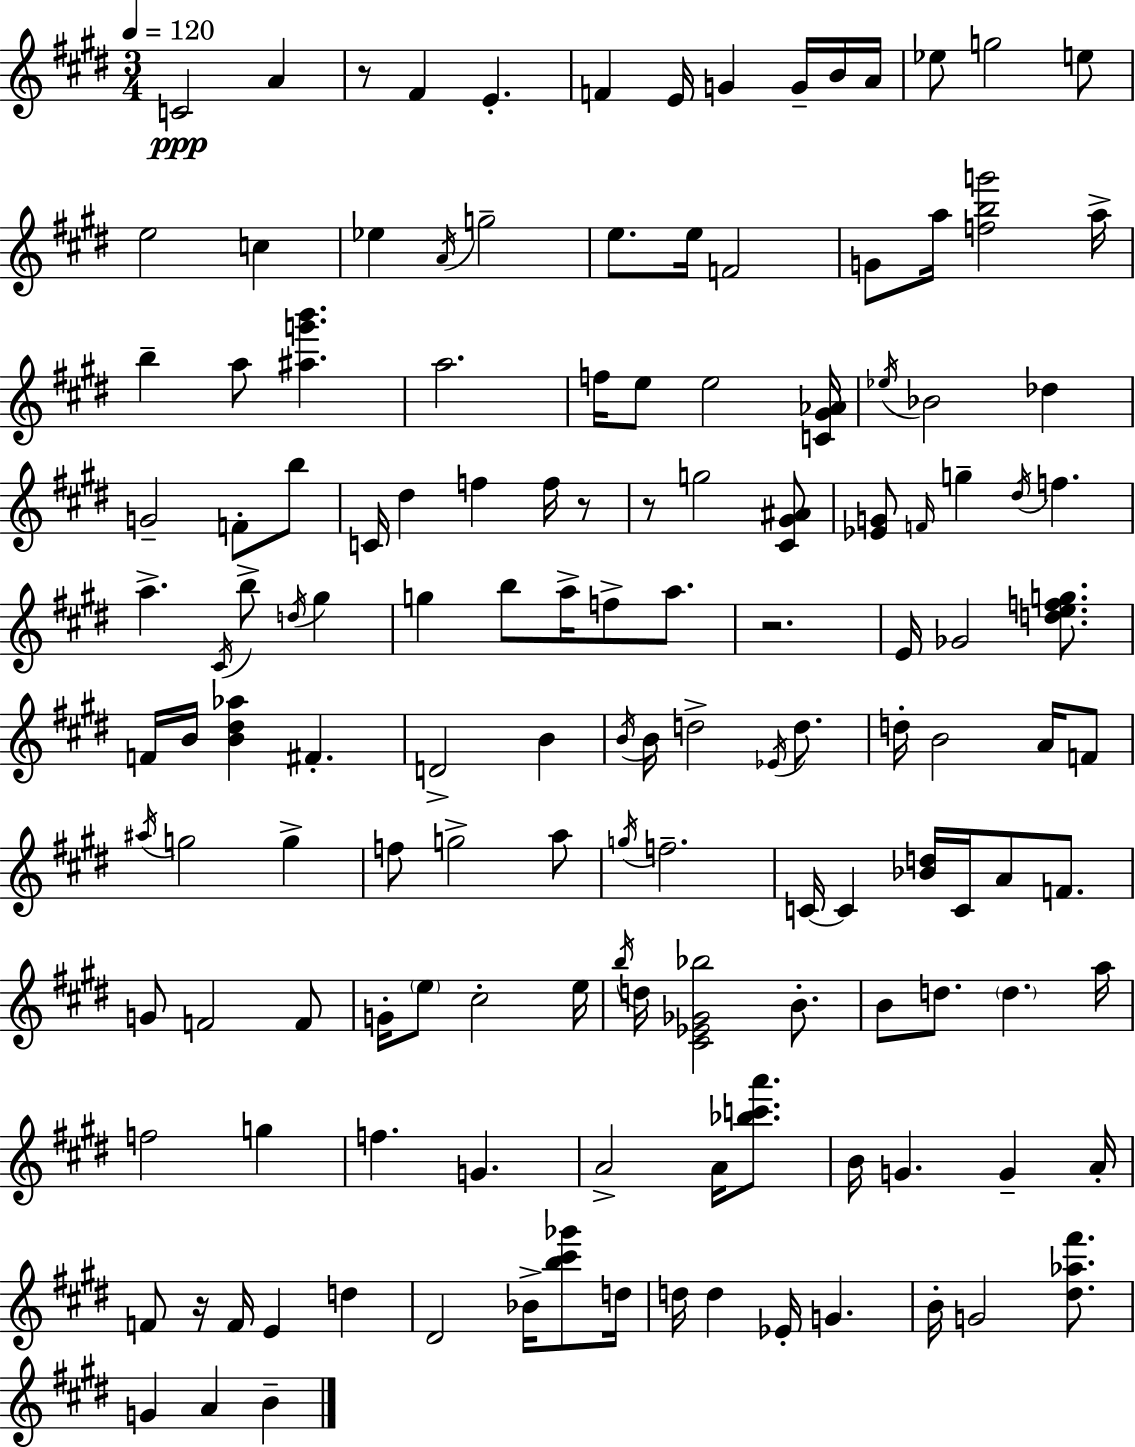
C4/h A4/q R/e F#4/q E4/q. F4/q E4/s G4/q G4/s B4/s A4/s Eb5/e G5/h E5/e E5/h C5/q Eb5/q {A4/s} G5/h E5/e. E5/s F4/h G4/e A5/s [F5,B5,G6]/h A5/s B5/q A5/e [A#5,G6,B6]/q. A5/h. F5/s E5/e E5/h [C4,G#4,Ab4]/s {Eb5/s} Bb4/h Db5/q G4/h F4/e B5/e C4/s D#5/q F5/q F5/s R/e R/e G5/h [C#4,G#4,A#4]/e [Eb4,G4]/e {F4/s} G5/q {D#5/s} F5/q. A5/q. {C#4/s} B5/e {D5/s} G#5/q G5/q B5/e A5/s F5/e A5/e. R/h. E4/s Gb4/h [D5,E5,F5,G5]/e. F4/s B4/s [B4,D#5,Ab5]/q F#4/q. D4/h B4/q {B4/s} B4/s D5/h {Eb4/s} D5/e. D5/s B4/h A4/s F4/e {A#5/s} G5/h G5/q F5/e G5/h A5/e {G5/s} F5/h. C4/s C4/q [Bb4,D5]/s C4/s A4/e F4/e. G4/e F4/h F4/e G4/s E5/e C#5/h E5/s {B5/s} D5/s [C#4,Eb4,Gb4,Bb5]/h B4/e. B4/e D5/e. D5/q. A5/s F5/h G5/q F5/q. G4/q. A4/h A4/s [Bb5,C6,A6]/e. B4/s G4/q. G4/q A4/s F4/e R/s F4/s E4/q D5/q D#4/h Bb4/s [B5,C#6,Gb6]/e D5/s D5/s D5/q Eb4/s G4/q. B4/s G4/h [D#5,Ab5,F#6]/e. G4/q A4/q B4/q